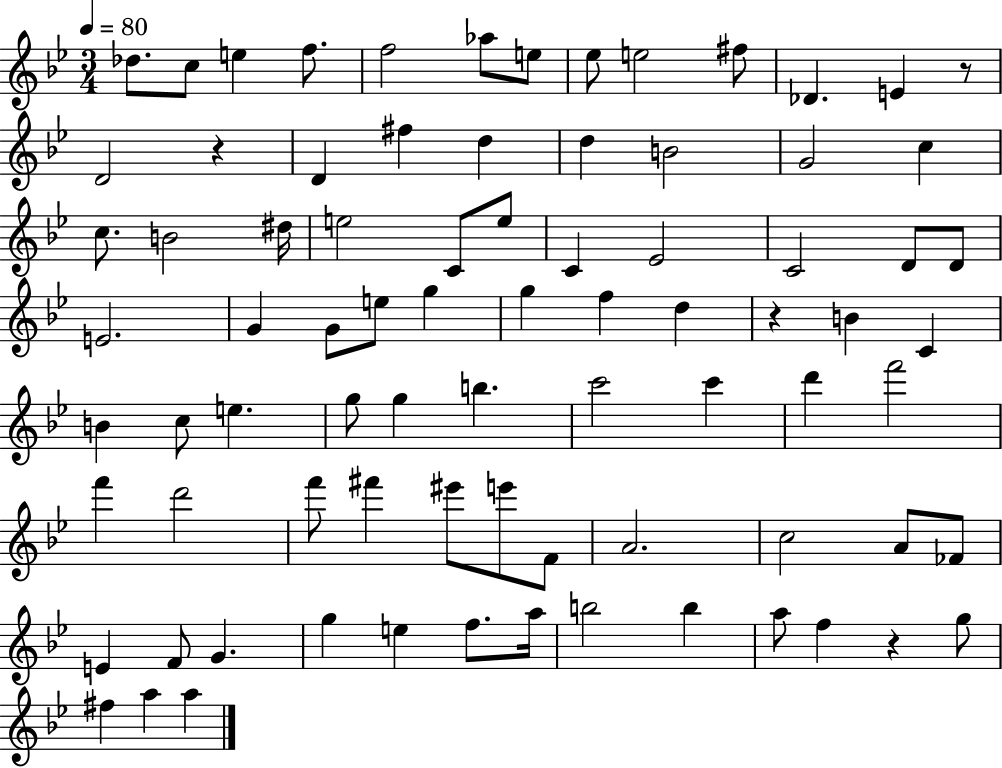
X:1
T:
M:3/4
L:1/8
Q:1/4=80
K:Bb
_d3/2 c =e2 f3/2 | f4 _a =e | e =e4 ^f | _D3 =E2 z |
D4 z2 | D2 ^f2 d2 | d2 =B4 | G4 c2 |
c3/2 =B4 ^d/2 | =e4 C =e | C2 E4 | C4 D D |
=E6 | G2 G =e g2 | g2 f2 d2 | z2 =B2 C2 |
=B2 c =e3 | g g2 =b3 | c'4 c'2 | d'2 f'4 |
f'2 d'4 | f' ^f'2 ^e' =e' =F | A6 | c4 A _F |
=E2 F G3 | g2 =e2 f3/2 a/2 | =b4 =b2 | a f2 z2 g |
^f2 a2 a2 |]